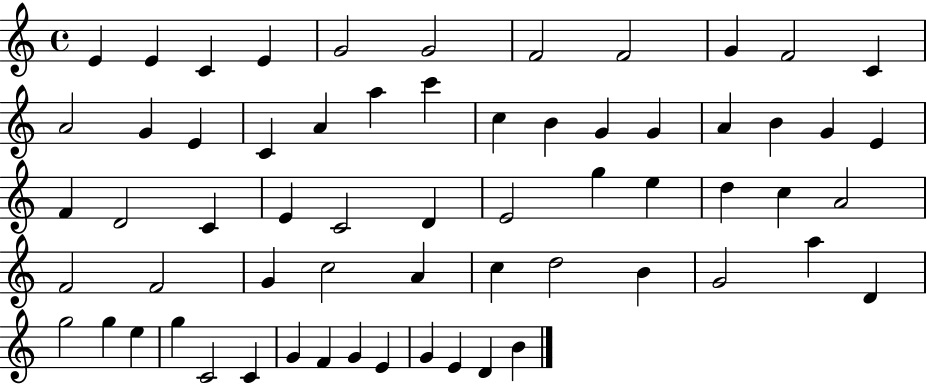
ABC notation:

X:1
T:
M:C
L:1/8
K:C
E2 E2 C2 E2 | G4 G4 | F4 F4 | G2 F4 C2 |
A4 G2 E2 | C2 A2 a2 c'2 | c2 B2 G2 G2 | A2 B2 G2 E2 |
F2 D4 C2 | E2 C4 D2 | E4 g2 e2 | d2 c2 A4 |
F4 F4 | G2 c4 A2 | c2 d4 B2 | G4 a2 D2 |
g4 g2 e2 | g2 C4 C2 | G2 F2 G2 E2 | G2 E2 D2 B2 |]